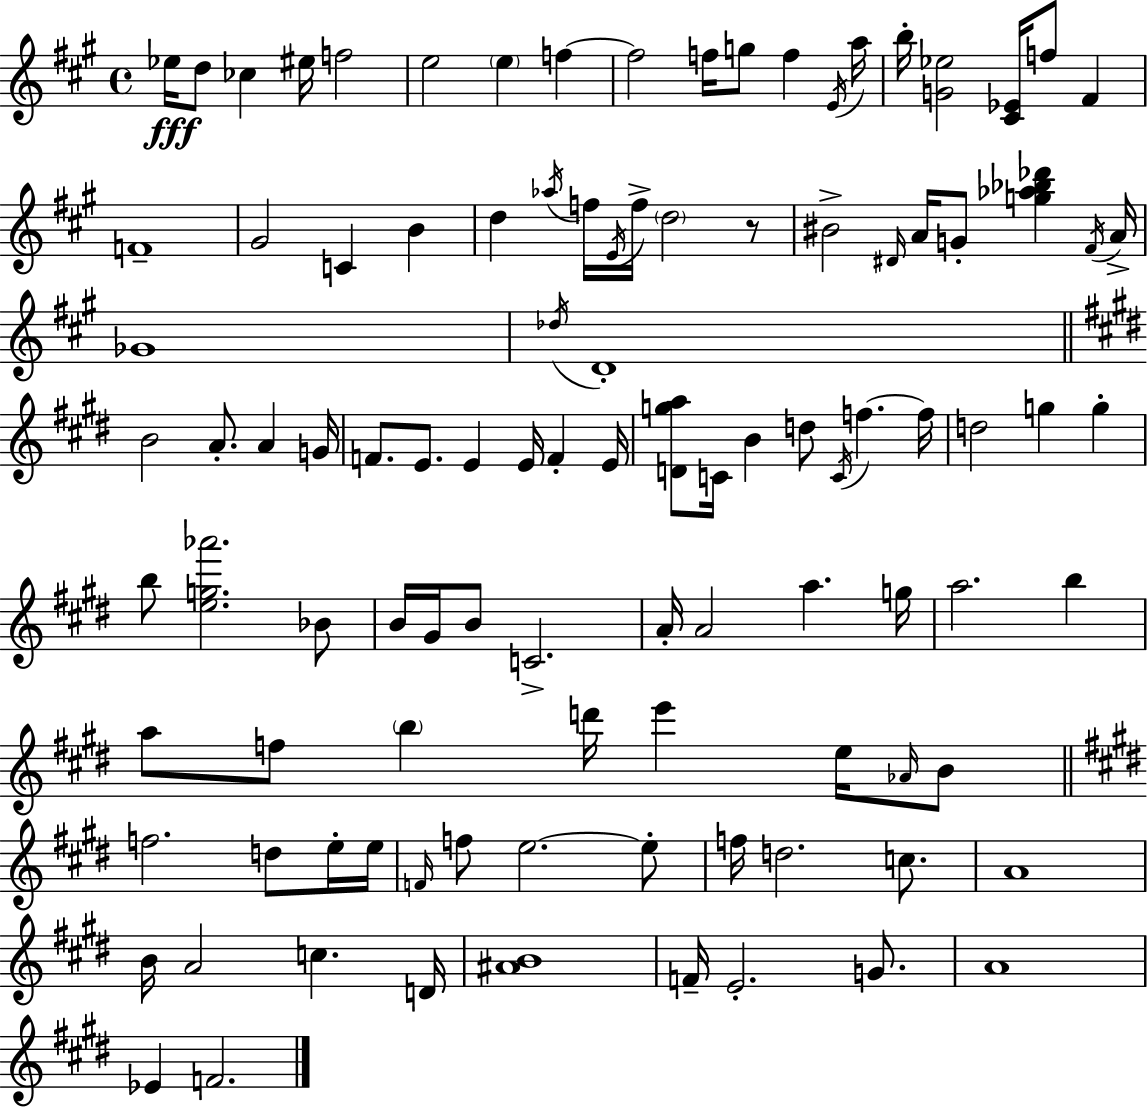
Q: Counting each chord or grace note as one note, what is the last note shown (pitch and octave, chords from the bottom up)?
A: F4